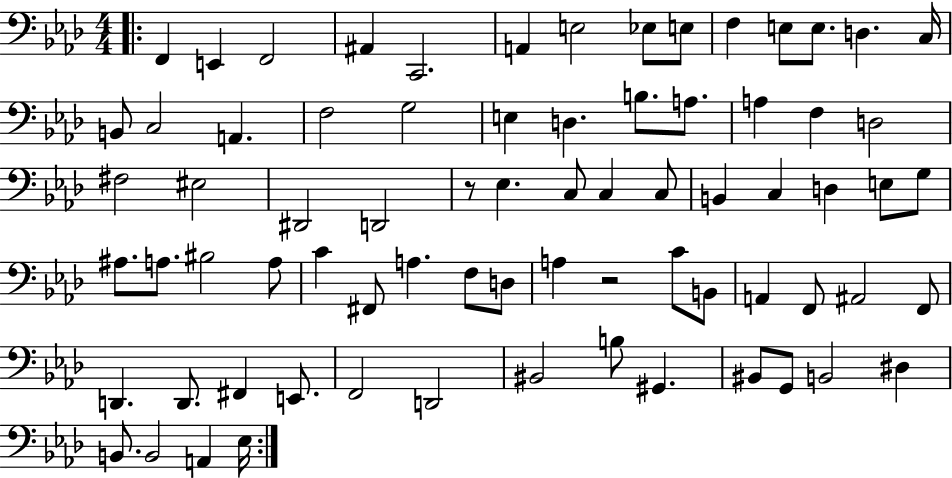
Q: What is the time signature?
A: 4/4